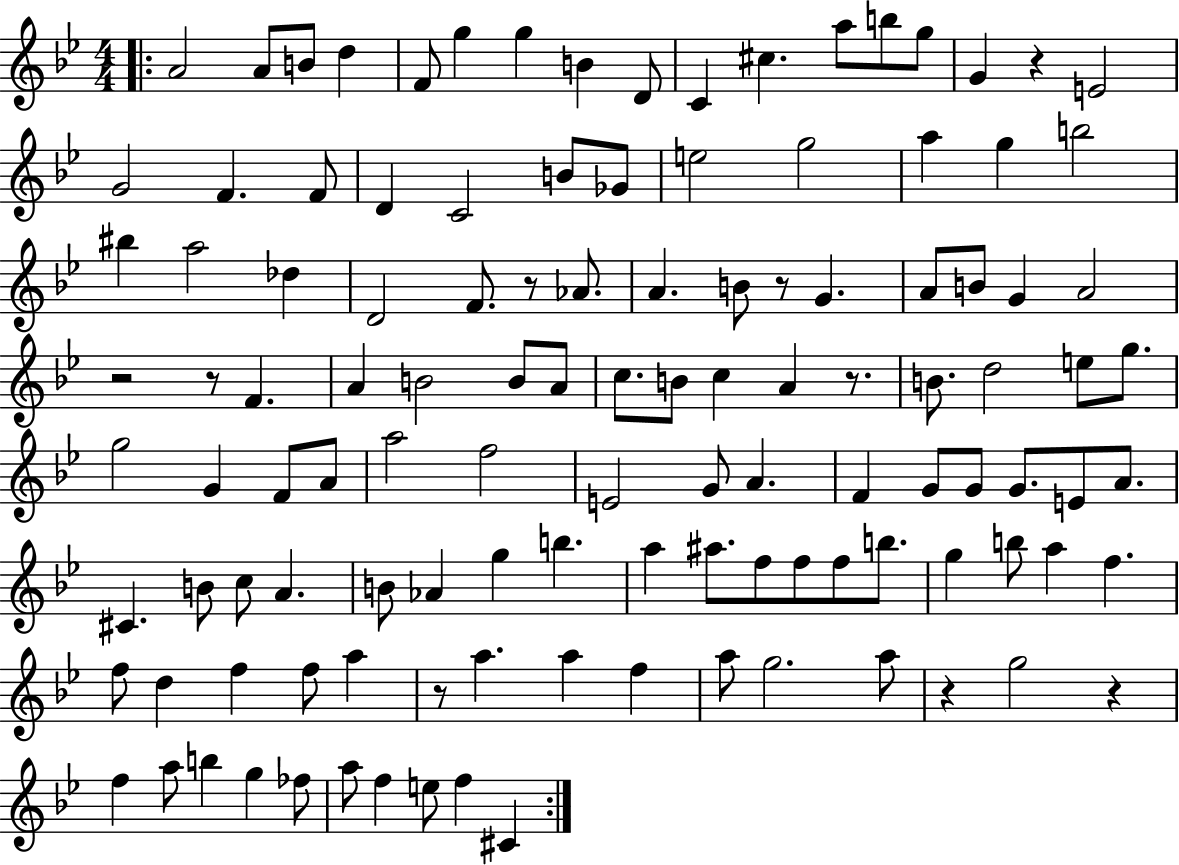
A4/h A4/e B4/e D5/q F4/e G5/q G5/q B4/q D4/e C4/q C#5/q. A5/e B5/e G5/e G4/q R/q E4/h G4/h F4/q. F4/e D4/q C4/h B4/e Gb4/e E5/h G5/h A5/q G5/q B5/h B#5/q A5/h Db5/q D4/h F4/e. R/e Ab4/e. A4/q. B4/e R/e G4/q. A4/e B4/e G4/q A4/h R/h R/e F4/q. A4/q B4/h B4/e A4/e C5/e. B4/e C5/q A4/q R/e. B4/e. D5/h E5/e G5/e. G5/h G4/q F4/e A4/e A5/h F5/h E4/h G4/e A4/q. F4/q G4/e G4/e G4/e. E4/e A4/e. C#4/q. B4/e C5/e A4/q. B4/e Ab4/q G5/q B5/q. A5/q A#5/e. F5/e F5/e F5/e B5/e. G5/q B5/e A5/q F5/q. F5/e D5/q F5/q F5/e A5/q R/e A5/q. A5/q F5/q A5/e G5/h. A5/e R/q G5/h R/q F5/q A5/e B5/q G5/q Fb5/e A5/e F5/q E5/e F5/q C#4/q